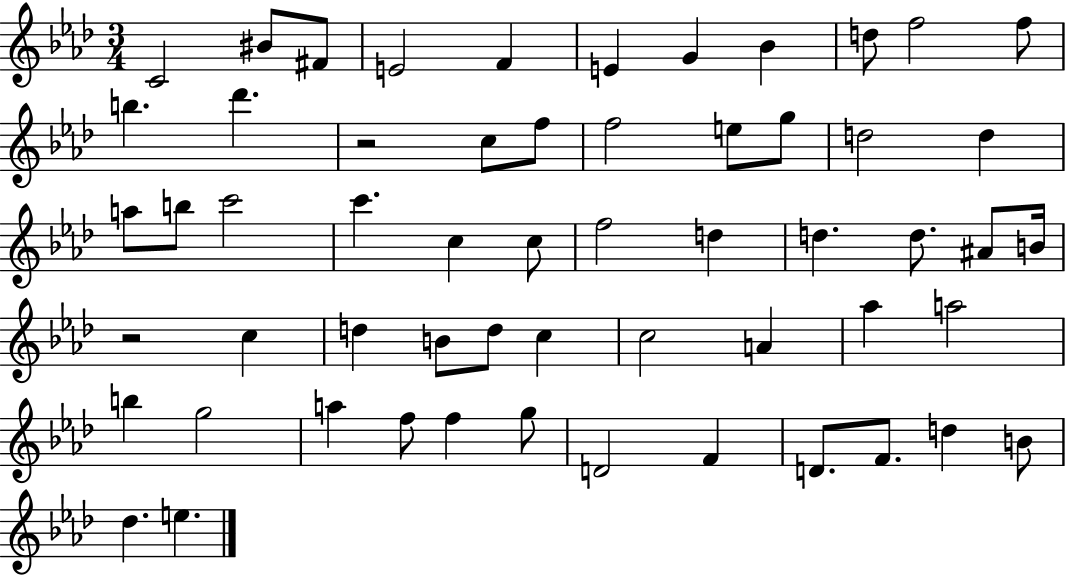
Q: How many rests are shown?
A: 2